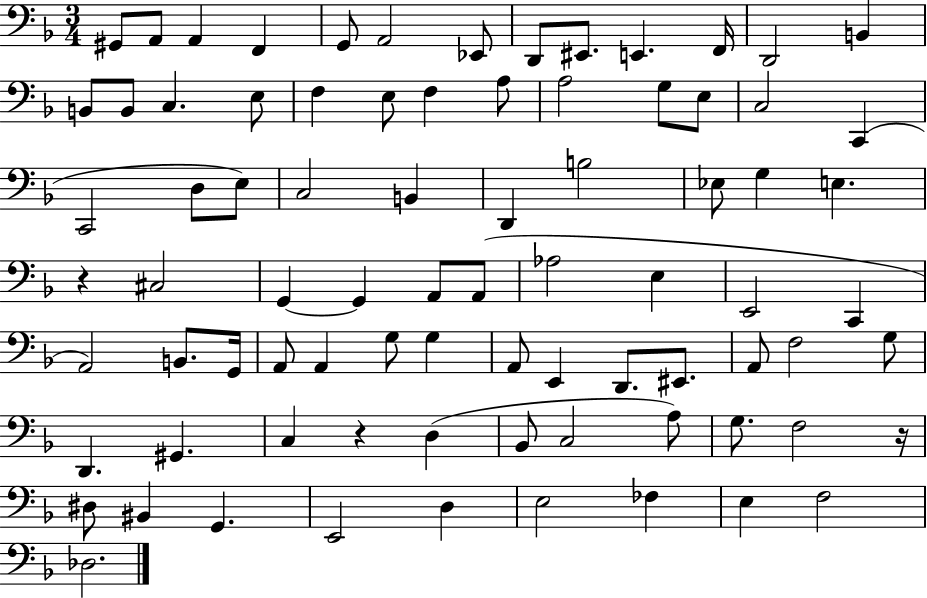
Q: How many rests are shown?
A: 3